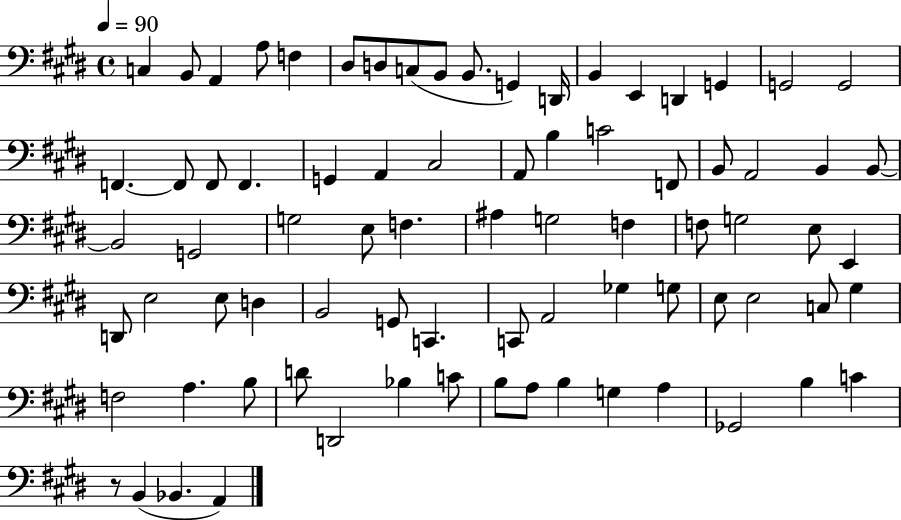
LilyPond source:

{
  \clef bass
  \time 4/4
  \defaultTimeSignature
  \key e \major
  \tempo 4 = 90
  c4 b,8 a,4 a8 f4 | dis8 d8 c8( b,8 b,8. g,4) d,16 | b,4 e,4 d,4 g,4 | g,2 g,2 | \break f,4.~ f,8 f,8 f,4. | g,4 a,4 cis2 | a,8 b4 c'2 f,8 | b,8 a,2 b,4 b,8~ | \break b,2 g,2 | g2 e8 f4. | ais4 g2 f4 | f8 g2 e8 e,4 | \break d,8 e2 e8 d4 | b,2 g,8 c,4. | c,8 a,2 ges4 g8 | e8 e2 c8 gis4 | \break f2 a4. b8 | d'8 d,2 bes4 c'8 | b8 a8 b4 g4 a4 | ges,2 b4 c'4 | \break r8 b,4( bes,4. a,4) | \bar "|."
}